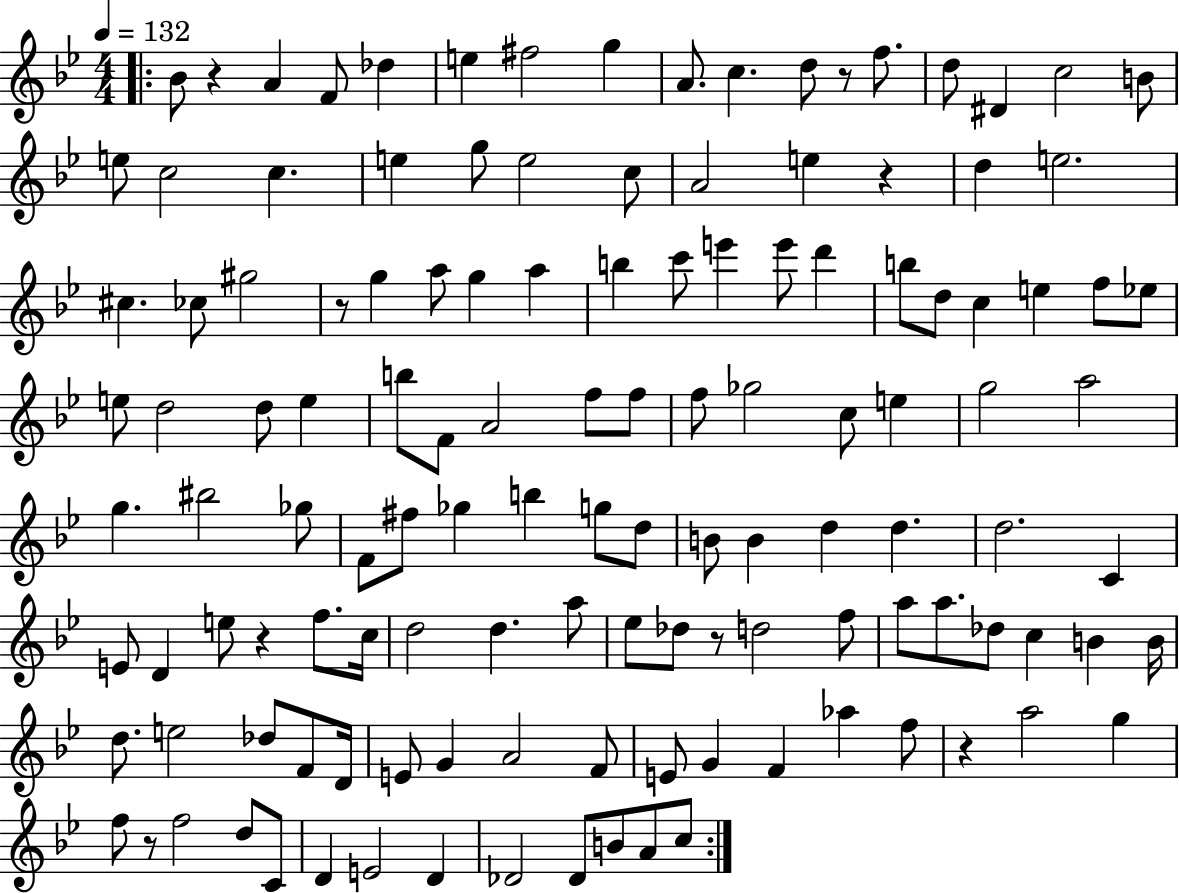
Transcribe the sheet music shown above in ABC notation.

X:1
T:
M:4/4
L:1/8
Q:1/4=132
K:Bb
|: B z2 A2 F _d2 | =e2 ^f4 g2 | A3/2 c3 d z f3/2 | d ^D2 c4 =B |
=e c4 c3 | =e2 g =e4 c | A4 =e2 z2 | d2 =e6 |
^c3 _c ^g4 | z g2 a g2 a2 | =b2 c' =e'2 =e' d'2 | =b d c2 =e2 f _e |
=e d4 d =e2 | =b F A4 f f | f _g4 c =e2 | g4 a4 |
g3 ^b4 _g | F ^f _g2 =b2 =g d | =B =B2 d2 d3 | d6 C2 |
=E D2 =e z2 f3/2 c/2 | d4 d3 a | e _d z =d4 f | a a3/2 _d c2 =B2 =B/2 |
d3/2 =e4 _d F =D/2 | =E G2 A4 F | =E G2 F2 _a2 f | z2 a4 g2 |
f z f4 d C | D2 =E4 D2 | _D4 _D =B A c :|